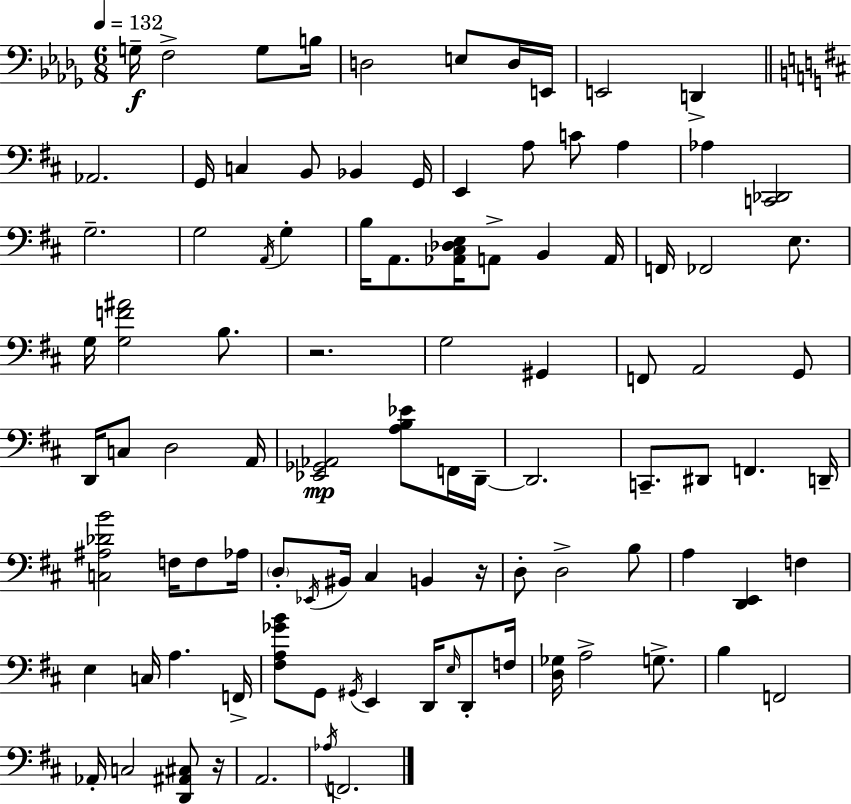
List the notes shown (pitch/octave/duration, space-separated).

G3/s F3/h G3/e B3/s D3/h E3/e D3/s E2/s E2/h D2/q Ab2/h. G2/s C3/q B2/e Bb2/q G2/s E2/q A3/e C4/e A3/q Ab3/q [C2,Db2]/h G3/h. G3/h {A2/s} G3/q B3/s A2/e. [Ab2,C#3,Db3,E3]/s A2/e B2/q A2/s F2/s Fb2/h E3/e. G3/s [G3,F4,A#4]/h B3/e. R/h. G3/h G#2/q F2/e A2/h G2/e D2/s C3/e D3/h A2/s [Eb2,Gb2,Ab2]/h [A3,B3,Eb4]/e F2/s D2/s D2/h. C2/e. D#2/e F2/q. D2/s [C3,A#3,Db4,B4]/h F3/s F3/e Ab3/s D3/e {Eb2/s} B#2/s C#3/q B2/q R/s D3/e D3/h B3/e A3/q [D2,E2]/q F3/q E3/q C3/s A3/q. F2/s [F#3,A3,Gb4,B4]/e G2/e {G#2/s} E2/q D2/s {E3/s} D2/e F3/s [D3,Gb3]/s A3/h G3/e. B3/q F2/h Ab2/s C3/h [D2,A#2,C#3]/e R/s A2/h. {Ab3/s} F2/h.